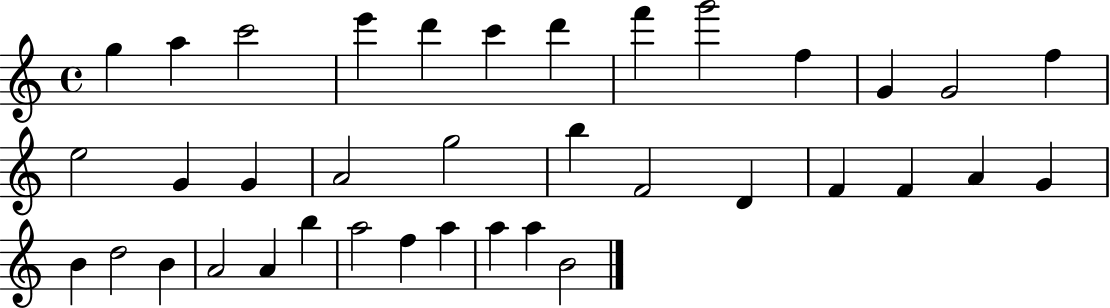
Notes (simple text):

G5/q A5/q C6/h E6/q D6/q C6/q D6/q F6/q G6/h F5/q G4/q G4/h F5/q E5/h G4/q G4/q A4/h G5/h B5/q F4/h D4/q F4/q F4/q A4/q G4/q B4/q D5/h B4/q A4/h A4/q B5/q A5/h F5/q A5/q A5/q A5/q B4/h